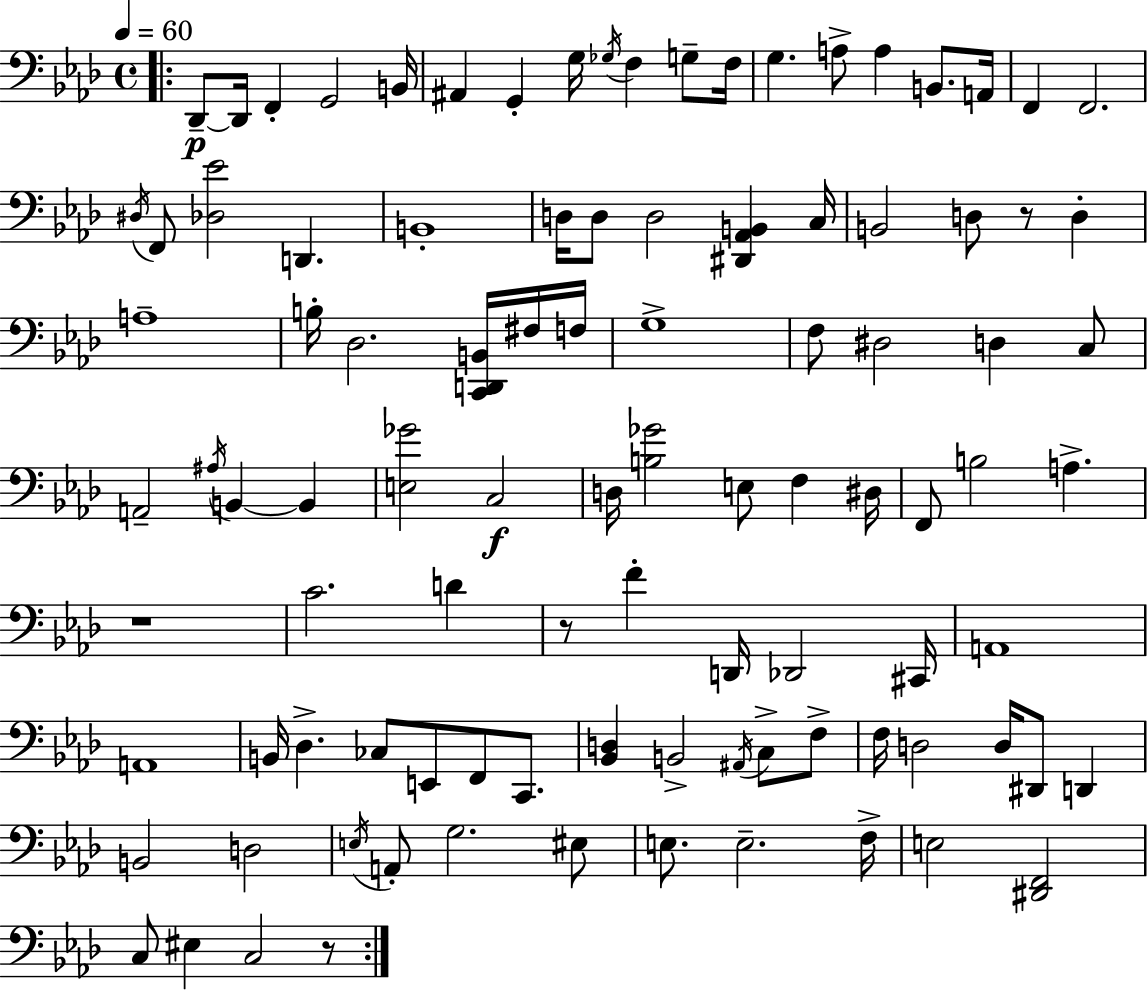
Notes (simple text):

Db2/e Db2/s F2/q G2/h B2/s A#2/q G2/q G3/s {Gb3/s} F3/q G3/e F3/s G3/q. A3/e A3/q B2/e. A2/s F2/q F2/h. {D#3/s} F2/e [Db3,Eb4]/h D2/q. B2/w D3/s D3/e D3/h [D#2,Ab2,B2]/q C3/s B2/h D3/e R/e D3/q A3/w B3/s Db3/h. [C2,D2,B2]/s F#3/s F3/s G3/w F3/e D#3/h D3/q C3/e A2/h {A#3/s} B2/q B2/q [E3,Gb4]/h C3/h D3/s [B3,Gb4]/h E3/e F3/q D#3/s F2/e B3/h A3/q. R/w C4/h. D4/q R/e F4/q D2/s Db2/h C#2/s A2/w A2/w B2/s Db3/q. Cb3/e E2/e F2/e C2/e. [Bb2,D3]/q B2/h {A#2/s} C3/e F3/e F3/s D3/h D3/s D#2/e D2/q B2/h D3/h {E3/s} A2/e G3/h. E#3/e E3/e. E3/h. F3/s E3/h [D#2,F2]/h C3/e E#3/q C3/h R/e